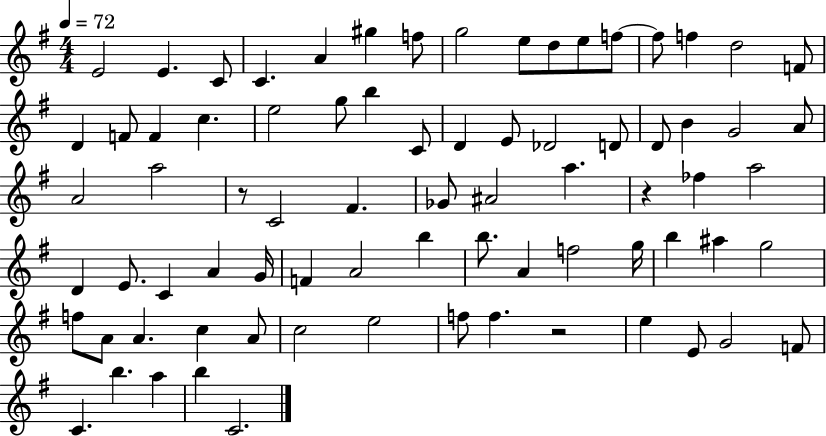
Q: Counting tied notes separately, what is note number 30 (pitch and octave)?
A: B4